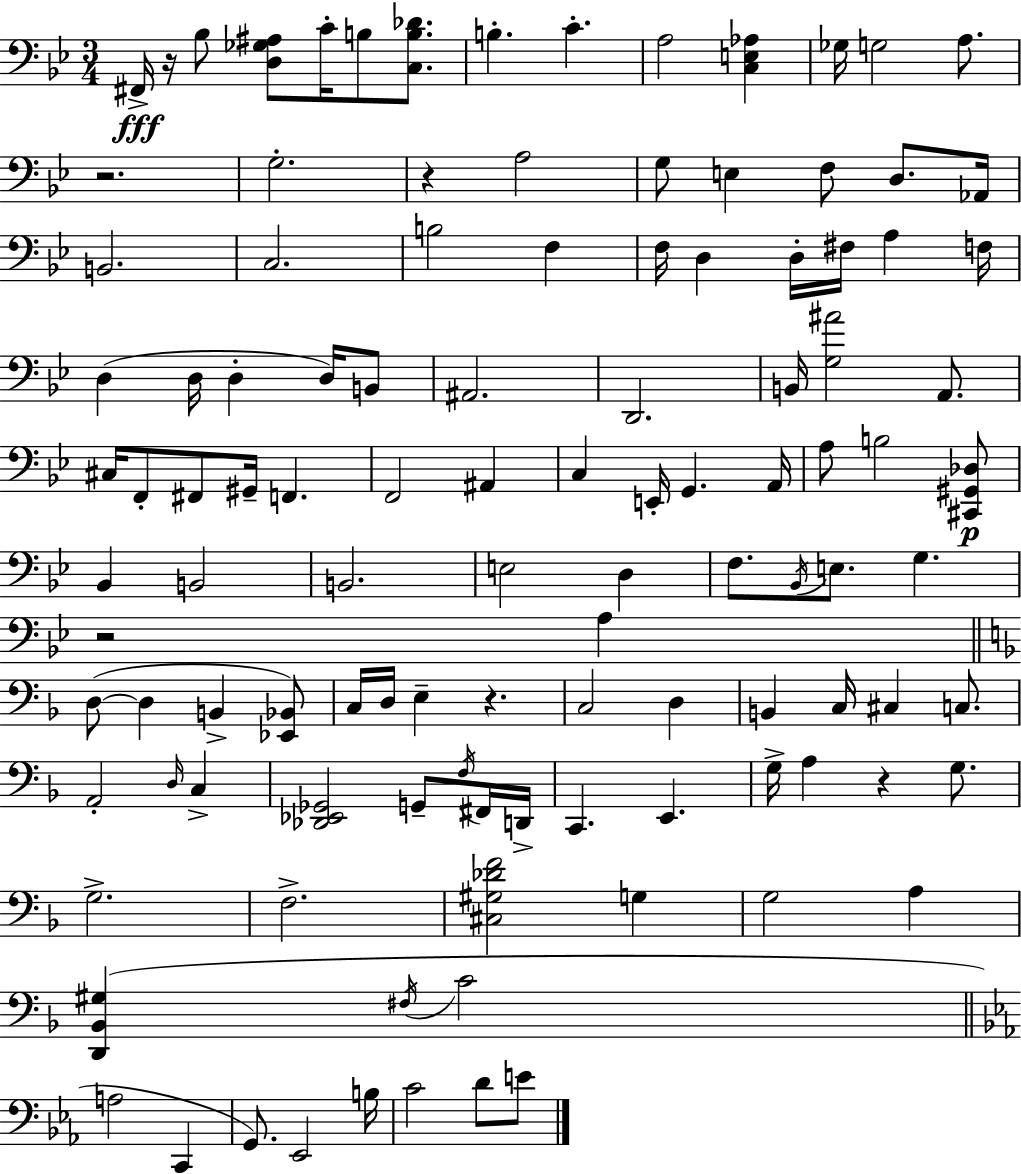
F#2/s R/s Bb3/e [D3,Gb3,A#3]/e C4/s B3/e [C3,B3,Db4]/e. B3/q. C4/q. A3/h [C3,E3,Ab3]/q Gb3/s G3/h A3/e. R/h. G3/h. R/q A3/h G3/e E3/q F3/e D3/e. Ab2/s B2/h. C3/h. B3/h F3/q F3/s D3/q D3/s F#3/s A3/q F3/s D3/q D3/s D3/q D3/s B2/e A#2/h. D2/h. B2/s [G3,A#4]/h A2/e. C#3/s F2/e F#2/e G#2/s F2/q. F2/h A#2/q C3/q E2/s G2/q. A2/s A3/e B3/h [C#2,G#2,Db3]/e Bb2/q B2/h B2/h. E3/h D3/q F3/e. {Bb2/s} E3/e. G3/q. R/h A3/q D3/e D3/q B2/q [Eb2,Bb2]/e C3/s D3/s E3/q R/q. C3/h D3/q B2/q C3/s C#3/q C3/e. A2/h {D3/s} C3/q [Db2,Eb2,Gb2]/h G2/e {F3/s} F#2/s D2/s C2/q. E2/q. G3/s A3/q R/q G3/e. G3/h. F3/h. [C#3,G#3,Db4,F4]/h G3/q G3/h A3/q [D2,Bb2,G#3]/q {F#3/s} C4/h A3/h C2/q G2/e. Eb2/h B3/s C4/h D4/e E4/e